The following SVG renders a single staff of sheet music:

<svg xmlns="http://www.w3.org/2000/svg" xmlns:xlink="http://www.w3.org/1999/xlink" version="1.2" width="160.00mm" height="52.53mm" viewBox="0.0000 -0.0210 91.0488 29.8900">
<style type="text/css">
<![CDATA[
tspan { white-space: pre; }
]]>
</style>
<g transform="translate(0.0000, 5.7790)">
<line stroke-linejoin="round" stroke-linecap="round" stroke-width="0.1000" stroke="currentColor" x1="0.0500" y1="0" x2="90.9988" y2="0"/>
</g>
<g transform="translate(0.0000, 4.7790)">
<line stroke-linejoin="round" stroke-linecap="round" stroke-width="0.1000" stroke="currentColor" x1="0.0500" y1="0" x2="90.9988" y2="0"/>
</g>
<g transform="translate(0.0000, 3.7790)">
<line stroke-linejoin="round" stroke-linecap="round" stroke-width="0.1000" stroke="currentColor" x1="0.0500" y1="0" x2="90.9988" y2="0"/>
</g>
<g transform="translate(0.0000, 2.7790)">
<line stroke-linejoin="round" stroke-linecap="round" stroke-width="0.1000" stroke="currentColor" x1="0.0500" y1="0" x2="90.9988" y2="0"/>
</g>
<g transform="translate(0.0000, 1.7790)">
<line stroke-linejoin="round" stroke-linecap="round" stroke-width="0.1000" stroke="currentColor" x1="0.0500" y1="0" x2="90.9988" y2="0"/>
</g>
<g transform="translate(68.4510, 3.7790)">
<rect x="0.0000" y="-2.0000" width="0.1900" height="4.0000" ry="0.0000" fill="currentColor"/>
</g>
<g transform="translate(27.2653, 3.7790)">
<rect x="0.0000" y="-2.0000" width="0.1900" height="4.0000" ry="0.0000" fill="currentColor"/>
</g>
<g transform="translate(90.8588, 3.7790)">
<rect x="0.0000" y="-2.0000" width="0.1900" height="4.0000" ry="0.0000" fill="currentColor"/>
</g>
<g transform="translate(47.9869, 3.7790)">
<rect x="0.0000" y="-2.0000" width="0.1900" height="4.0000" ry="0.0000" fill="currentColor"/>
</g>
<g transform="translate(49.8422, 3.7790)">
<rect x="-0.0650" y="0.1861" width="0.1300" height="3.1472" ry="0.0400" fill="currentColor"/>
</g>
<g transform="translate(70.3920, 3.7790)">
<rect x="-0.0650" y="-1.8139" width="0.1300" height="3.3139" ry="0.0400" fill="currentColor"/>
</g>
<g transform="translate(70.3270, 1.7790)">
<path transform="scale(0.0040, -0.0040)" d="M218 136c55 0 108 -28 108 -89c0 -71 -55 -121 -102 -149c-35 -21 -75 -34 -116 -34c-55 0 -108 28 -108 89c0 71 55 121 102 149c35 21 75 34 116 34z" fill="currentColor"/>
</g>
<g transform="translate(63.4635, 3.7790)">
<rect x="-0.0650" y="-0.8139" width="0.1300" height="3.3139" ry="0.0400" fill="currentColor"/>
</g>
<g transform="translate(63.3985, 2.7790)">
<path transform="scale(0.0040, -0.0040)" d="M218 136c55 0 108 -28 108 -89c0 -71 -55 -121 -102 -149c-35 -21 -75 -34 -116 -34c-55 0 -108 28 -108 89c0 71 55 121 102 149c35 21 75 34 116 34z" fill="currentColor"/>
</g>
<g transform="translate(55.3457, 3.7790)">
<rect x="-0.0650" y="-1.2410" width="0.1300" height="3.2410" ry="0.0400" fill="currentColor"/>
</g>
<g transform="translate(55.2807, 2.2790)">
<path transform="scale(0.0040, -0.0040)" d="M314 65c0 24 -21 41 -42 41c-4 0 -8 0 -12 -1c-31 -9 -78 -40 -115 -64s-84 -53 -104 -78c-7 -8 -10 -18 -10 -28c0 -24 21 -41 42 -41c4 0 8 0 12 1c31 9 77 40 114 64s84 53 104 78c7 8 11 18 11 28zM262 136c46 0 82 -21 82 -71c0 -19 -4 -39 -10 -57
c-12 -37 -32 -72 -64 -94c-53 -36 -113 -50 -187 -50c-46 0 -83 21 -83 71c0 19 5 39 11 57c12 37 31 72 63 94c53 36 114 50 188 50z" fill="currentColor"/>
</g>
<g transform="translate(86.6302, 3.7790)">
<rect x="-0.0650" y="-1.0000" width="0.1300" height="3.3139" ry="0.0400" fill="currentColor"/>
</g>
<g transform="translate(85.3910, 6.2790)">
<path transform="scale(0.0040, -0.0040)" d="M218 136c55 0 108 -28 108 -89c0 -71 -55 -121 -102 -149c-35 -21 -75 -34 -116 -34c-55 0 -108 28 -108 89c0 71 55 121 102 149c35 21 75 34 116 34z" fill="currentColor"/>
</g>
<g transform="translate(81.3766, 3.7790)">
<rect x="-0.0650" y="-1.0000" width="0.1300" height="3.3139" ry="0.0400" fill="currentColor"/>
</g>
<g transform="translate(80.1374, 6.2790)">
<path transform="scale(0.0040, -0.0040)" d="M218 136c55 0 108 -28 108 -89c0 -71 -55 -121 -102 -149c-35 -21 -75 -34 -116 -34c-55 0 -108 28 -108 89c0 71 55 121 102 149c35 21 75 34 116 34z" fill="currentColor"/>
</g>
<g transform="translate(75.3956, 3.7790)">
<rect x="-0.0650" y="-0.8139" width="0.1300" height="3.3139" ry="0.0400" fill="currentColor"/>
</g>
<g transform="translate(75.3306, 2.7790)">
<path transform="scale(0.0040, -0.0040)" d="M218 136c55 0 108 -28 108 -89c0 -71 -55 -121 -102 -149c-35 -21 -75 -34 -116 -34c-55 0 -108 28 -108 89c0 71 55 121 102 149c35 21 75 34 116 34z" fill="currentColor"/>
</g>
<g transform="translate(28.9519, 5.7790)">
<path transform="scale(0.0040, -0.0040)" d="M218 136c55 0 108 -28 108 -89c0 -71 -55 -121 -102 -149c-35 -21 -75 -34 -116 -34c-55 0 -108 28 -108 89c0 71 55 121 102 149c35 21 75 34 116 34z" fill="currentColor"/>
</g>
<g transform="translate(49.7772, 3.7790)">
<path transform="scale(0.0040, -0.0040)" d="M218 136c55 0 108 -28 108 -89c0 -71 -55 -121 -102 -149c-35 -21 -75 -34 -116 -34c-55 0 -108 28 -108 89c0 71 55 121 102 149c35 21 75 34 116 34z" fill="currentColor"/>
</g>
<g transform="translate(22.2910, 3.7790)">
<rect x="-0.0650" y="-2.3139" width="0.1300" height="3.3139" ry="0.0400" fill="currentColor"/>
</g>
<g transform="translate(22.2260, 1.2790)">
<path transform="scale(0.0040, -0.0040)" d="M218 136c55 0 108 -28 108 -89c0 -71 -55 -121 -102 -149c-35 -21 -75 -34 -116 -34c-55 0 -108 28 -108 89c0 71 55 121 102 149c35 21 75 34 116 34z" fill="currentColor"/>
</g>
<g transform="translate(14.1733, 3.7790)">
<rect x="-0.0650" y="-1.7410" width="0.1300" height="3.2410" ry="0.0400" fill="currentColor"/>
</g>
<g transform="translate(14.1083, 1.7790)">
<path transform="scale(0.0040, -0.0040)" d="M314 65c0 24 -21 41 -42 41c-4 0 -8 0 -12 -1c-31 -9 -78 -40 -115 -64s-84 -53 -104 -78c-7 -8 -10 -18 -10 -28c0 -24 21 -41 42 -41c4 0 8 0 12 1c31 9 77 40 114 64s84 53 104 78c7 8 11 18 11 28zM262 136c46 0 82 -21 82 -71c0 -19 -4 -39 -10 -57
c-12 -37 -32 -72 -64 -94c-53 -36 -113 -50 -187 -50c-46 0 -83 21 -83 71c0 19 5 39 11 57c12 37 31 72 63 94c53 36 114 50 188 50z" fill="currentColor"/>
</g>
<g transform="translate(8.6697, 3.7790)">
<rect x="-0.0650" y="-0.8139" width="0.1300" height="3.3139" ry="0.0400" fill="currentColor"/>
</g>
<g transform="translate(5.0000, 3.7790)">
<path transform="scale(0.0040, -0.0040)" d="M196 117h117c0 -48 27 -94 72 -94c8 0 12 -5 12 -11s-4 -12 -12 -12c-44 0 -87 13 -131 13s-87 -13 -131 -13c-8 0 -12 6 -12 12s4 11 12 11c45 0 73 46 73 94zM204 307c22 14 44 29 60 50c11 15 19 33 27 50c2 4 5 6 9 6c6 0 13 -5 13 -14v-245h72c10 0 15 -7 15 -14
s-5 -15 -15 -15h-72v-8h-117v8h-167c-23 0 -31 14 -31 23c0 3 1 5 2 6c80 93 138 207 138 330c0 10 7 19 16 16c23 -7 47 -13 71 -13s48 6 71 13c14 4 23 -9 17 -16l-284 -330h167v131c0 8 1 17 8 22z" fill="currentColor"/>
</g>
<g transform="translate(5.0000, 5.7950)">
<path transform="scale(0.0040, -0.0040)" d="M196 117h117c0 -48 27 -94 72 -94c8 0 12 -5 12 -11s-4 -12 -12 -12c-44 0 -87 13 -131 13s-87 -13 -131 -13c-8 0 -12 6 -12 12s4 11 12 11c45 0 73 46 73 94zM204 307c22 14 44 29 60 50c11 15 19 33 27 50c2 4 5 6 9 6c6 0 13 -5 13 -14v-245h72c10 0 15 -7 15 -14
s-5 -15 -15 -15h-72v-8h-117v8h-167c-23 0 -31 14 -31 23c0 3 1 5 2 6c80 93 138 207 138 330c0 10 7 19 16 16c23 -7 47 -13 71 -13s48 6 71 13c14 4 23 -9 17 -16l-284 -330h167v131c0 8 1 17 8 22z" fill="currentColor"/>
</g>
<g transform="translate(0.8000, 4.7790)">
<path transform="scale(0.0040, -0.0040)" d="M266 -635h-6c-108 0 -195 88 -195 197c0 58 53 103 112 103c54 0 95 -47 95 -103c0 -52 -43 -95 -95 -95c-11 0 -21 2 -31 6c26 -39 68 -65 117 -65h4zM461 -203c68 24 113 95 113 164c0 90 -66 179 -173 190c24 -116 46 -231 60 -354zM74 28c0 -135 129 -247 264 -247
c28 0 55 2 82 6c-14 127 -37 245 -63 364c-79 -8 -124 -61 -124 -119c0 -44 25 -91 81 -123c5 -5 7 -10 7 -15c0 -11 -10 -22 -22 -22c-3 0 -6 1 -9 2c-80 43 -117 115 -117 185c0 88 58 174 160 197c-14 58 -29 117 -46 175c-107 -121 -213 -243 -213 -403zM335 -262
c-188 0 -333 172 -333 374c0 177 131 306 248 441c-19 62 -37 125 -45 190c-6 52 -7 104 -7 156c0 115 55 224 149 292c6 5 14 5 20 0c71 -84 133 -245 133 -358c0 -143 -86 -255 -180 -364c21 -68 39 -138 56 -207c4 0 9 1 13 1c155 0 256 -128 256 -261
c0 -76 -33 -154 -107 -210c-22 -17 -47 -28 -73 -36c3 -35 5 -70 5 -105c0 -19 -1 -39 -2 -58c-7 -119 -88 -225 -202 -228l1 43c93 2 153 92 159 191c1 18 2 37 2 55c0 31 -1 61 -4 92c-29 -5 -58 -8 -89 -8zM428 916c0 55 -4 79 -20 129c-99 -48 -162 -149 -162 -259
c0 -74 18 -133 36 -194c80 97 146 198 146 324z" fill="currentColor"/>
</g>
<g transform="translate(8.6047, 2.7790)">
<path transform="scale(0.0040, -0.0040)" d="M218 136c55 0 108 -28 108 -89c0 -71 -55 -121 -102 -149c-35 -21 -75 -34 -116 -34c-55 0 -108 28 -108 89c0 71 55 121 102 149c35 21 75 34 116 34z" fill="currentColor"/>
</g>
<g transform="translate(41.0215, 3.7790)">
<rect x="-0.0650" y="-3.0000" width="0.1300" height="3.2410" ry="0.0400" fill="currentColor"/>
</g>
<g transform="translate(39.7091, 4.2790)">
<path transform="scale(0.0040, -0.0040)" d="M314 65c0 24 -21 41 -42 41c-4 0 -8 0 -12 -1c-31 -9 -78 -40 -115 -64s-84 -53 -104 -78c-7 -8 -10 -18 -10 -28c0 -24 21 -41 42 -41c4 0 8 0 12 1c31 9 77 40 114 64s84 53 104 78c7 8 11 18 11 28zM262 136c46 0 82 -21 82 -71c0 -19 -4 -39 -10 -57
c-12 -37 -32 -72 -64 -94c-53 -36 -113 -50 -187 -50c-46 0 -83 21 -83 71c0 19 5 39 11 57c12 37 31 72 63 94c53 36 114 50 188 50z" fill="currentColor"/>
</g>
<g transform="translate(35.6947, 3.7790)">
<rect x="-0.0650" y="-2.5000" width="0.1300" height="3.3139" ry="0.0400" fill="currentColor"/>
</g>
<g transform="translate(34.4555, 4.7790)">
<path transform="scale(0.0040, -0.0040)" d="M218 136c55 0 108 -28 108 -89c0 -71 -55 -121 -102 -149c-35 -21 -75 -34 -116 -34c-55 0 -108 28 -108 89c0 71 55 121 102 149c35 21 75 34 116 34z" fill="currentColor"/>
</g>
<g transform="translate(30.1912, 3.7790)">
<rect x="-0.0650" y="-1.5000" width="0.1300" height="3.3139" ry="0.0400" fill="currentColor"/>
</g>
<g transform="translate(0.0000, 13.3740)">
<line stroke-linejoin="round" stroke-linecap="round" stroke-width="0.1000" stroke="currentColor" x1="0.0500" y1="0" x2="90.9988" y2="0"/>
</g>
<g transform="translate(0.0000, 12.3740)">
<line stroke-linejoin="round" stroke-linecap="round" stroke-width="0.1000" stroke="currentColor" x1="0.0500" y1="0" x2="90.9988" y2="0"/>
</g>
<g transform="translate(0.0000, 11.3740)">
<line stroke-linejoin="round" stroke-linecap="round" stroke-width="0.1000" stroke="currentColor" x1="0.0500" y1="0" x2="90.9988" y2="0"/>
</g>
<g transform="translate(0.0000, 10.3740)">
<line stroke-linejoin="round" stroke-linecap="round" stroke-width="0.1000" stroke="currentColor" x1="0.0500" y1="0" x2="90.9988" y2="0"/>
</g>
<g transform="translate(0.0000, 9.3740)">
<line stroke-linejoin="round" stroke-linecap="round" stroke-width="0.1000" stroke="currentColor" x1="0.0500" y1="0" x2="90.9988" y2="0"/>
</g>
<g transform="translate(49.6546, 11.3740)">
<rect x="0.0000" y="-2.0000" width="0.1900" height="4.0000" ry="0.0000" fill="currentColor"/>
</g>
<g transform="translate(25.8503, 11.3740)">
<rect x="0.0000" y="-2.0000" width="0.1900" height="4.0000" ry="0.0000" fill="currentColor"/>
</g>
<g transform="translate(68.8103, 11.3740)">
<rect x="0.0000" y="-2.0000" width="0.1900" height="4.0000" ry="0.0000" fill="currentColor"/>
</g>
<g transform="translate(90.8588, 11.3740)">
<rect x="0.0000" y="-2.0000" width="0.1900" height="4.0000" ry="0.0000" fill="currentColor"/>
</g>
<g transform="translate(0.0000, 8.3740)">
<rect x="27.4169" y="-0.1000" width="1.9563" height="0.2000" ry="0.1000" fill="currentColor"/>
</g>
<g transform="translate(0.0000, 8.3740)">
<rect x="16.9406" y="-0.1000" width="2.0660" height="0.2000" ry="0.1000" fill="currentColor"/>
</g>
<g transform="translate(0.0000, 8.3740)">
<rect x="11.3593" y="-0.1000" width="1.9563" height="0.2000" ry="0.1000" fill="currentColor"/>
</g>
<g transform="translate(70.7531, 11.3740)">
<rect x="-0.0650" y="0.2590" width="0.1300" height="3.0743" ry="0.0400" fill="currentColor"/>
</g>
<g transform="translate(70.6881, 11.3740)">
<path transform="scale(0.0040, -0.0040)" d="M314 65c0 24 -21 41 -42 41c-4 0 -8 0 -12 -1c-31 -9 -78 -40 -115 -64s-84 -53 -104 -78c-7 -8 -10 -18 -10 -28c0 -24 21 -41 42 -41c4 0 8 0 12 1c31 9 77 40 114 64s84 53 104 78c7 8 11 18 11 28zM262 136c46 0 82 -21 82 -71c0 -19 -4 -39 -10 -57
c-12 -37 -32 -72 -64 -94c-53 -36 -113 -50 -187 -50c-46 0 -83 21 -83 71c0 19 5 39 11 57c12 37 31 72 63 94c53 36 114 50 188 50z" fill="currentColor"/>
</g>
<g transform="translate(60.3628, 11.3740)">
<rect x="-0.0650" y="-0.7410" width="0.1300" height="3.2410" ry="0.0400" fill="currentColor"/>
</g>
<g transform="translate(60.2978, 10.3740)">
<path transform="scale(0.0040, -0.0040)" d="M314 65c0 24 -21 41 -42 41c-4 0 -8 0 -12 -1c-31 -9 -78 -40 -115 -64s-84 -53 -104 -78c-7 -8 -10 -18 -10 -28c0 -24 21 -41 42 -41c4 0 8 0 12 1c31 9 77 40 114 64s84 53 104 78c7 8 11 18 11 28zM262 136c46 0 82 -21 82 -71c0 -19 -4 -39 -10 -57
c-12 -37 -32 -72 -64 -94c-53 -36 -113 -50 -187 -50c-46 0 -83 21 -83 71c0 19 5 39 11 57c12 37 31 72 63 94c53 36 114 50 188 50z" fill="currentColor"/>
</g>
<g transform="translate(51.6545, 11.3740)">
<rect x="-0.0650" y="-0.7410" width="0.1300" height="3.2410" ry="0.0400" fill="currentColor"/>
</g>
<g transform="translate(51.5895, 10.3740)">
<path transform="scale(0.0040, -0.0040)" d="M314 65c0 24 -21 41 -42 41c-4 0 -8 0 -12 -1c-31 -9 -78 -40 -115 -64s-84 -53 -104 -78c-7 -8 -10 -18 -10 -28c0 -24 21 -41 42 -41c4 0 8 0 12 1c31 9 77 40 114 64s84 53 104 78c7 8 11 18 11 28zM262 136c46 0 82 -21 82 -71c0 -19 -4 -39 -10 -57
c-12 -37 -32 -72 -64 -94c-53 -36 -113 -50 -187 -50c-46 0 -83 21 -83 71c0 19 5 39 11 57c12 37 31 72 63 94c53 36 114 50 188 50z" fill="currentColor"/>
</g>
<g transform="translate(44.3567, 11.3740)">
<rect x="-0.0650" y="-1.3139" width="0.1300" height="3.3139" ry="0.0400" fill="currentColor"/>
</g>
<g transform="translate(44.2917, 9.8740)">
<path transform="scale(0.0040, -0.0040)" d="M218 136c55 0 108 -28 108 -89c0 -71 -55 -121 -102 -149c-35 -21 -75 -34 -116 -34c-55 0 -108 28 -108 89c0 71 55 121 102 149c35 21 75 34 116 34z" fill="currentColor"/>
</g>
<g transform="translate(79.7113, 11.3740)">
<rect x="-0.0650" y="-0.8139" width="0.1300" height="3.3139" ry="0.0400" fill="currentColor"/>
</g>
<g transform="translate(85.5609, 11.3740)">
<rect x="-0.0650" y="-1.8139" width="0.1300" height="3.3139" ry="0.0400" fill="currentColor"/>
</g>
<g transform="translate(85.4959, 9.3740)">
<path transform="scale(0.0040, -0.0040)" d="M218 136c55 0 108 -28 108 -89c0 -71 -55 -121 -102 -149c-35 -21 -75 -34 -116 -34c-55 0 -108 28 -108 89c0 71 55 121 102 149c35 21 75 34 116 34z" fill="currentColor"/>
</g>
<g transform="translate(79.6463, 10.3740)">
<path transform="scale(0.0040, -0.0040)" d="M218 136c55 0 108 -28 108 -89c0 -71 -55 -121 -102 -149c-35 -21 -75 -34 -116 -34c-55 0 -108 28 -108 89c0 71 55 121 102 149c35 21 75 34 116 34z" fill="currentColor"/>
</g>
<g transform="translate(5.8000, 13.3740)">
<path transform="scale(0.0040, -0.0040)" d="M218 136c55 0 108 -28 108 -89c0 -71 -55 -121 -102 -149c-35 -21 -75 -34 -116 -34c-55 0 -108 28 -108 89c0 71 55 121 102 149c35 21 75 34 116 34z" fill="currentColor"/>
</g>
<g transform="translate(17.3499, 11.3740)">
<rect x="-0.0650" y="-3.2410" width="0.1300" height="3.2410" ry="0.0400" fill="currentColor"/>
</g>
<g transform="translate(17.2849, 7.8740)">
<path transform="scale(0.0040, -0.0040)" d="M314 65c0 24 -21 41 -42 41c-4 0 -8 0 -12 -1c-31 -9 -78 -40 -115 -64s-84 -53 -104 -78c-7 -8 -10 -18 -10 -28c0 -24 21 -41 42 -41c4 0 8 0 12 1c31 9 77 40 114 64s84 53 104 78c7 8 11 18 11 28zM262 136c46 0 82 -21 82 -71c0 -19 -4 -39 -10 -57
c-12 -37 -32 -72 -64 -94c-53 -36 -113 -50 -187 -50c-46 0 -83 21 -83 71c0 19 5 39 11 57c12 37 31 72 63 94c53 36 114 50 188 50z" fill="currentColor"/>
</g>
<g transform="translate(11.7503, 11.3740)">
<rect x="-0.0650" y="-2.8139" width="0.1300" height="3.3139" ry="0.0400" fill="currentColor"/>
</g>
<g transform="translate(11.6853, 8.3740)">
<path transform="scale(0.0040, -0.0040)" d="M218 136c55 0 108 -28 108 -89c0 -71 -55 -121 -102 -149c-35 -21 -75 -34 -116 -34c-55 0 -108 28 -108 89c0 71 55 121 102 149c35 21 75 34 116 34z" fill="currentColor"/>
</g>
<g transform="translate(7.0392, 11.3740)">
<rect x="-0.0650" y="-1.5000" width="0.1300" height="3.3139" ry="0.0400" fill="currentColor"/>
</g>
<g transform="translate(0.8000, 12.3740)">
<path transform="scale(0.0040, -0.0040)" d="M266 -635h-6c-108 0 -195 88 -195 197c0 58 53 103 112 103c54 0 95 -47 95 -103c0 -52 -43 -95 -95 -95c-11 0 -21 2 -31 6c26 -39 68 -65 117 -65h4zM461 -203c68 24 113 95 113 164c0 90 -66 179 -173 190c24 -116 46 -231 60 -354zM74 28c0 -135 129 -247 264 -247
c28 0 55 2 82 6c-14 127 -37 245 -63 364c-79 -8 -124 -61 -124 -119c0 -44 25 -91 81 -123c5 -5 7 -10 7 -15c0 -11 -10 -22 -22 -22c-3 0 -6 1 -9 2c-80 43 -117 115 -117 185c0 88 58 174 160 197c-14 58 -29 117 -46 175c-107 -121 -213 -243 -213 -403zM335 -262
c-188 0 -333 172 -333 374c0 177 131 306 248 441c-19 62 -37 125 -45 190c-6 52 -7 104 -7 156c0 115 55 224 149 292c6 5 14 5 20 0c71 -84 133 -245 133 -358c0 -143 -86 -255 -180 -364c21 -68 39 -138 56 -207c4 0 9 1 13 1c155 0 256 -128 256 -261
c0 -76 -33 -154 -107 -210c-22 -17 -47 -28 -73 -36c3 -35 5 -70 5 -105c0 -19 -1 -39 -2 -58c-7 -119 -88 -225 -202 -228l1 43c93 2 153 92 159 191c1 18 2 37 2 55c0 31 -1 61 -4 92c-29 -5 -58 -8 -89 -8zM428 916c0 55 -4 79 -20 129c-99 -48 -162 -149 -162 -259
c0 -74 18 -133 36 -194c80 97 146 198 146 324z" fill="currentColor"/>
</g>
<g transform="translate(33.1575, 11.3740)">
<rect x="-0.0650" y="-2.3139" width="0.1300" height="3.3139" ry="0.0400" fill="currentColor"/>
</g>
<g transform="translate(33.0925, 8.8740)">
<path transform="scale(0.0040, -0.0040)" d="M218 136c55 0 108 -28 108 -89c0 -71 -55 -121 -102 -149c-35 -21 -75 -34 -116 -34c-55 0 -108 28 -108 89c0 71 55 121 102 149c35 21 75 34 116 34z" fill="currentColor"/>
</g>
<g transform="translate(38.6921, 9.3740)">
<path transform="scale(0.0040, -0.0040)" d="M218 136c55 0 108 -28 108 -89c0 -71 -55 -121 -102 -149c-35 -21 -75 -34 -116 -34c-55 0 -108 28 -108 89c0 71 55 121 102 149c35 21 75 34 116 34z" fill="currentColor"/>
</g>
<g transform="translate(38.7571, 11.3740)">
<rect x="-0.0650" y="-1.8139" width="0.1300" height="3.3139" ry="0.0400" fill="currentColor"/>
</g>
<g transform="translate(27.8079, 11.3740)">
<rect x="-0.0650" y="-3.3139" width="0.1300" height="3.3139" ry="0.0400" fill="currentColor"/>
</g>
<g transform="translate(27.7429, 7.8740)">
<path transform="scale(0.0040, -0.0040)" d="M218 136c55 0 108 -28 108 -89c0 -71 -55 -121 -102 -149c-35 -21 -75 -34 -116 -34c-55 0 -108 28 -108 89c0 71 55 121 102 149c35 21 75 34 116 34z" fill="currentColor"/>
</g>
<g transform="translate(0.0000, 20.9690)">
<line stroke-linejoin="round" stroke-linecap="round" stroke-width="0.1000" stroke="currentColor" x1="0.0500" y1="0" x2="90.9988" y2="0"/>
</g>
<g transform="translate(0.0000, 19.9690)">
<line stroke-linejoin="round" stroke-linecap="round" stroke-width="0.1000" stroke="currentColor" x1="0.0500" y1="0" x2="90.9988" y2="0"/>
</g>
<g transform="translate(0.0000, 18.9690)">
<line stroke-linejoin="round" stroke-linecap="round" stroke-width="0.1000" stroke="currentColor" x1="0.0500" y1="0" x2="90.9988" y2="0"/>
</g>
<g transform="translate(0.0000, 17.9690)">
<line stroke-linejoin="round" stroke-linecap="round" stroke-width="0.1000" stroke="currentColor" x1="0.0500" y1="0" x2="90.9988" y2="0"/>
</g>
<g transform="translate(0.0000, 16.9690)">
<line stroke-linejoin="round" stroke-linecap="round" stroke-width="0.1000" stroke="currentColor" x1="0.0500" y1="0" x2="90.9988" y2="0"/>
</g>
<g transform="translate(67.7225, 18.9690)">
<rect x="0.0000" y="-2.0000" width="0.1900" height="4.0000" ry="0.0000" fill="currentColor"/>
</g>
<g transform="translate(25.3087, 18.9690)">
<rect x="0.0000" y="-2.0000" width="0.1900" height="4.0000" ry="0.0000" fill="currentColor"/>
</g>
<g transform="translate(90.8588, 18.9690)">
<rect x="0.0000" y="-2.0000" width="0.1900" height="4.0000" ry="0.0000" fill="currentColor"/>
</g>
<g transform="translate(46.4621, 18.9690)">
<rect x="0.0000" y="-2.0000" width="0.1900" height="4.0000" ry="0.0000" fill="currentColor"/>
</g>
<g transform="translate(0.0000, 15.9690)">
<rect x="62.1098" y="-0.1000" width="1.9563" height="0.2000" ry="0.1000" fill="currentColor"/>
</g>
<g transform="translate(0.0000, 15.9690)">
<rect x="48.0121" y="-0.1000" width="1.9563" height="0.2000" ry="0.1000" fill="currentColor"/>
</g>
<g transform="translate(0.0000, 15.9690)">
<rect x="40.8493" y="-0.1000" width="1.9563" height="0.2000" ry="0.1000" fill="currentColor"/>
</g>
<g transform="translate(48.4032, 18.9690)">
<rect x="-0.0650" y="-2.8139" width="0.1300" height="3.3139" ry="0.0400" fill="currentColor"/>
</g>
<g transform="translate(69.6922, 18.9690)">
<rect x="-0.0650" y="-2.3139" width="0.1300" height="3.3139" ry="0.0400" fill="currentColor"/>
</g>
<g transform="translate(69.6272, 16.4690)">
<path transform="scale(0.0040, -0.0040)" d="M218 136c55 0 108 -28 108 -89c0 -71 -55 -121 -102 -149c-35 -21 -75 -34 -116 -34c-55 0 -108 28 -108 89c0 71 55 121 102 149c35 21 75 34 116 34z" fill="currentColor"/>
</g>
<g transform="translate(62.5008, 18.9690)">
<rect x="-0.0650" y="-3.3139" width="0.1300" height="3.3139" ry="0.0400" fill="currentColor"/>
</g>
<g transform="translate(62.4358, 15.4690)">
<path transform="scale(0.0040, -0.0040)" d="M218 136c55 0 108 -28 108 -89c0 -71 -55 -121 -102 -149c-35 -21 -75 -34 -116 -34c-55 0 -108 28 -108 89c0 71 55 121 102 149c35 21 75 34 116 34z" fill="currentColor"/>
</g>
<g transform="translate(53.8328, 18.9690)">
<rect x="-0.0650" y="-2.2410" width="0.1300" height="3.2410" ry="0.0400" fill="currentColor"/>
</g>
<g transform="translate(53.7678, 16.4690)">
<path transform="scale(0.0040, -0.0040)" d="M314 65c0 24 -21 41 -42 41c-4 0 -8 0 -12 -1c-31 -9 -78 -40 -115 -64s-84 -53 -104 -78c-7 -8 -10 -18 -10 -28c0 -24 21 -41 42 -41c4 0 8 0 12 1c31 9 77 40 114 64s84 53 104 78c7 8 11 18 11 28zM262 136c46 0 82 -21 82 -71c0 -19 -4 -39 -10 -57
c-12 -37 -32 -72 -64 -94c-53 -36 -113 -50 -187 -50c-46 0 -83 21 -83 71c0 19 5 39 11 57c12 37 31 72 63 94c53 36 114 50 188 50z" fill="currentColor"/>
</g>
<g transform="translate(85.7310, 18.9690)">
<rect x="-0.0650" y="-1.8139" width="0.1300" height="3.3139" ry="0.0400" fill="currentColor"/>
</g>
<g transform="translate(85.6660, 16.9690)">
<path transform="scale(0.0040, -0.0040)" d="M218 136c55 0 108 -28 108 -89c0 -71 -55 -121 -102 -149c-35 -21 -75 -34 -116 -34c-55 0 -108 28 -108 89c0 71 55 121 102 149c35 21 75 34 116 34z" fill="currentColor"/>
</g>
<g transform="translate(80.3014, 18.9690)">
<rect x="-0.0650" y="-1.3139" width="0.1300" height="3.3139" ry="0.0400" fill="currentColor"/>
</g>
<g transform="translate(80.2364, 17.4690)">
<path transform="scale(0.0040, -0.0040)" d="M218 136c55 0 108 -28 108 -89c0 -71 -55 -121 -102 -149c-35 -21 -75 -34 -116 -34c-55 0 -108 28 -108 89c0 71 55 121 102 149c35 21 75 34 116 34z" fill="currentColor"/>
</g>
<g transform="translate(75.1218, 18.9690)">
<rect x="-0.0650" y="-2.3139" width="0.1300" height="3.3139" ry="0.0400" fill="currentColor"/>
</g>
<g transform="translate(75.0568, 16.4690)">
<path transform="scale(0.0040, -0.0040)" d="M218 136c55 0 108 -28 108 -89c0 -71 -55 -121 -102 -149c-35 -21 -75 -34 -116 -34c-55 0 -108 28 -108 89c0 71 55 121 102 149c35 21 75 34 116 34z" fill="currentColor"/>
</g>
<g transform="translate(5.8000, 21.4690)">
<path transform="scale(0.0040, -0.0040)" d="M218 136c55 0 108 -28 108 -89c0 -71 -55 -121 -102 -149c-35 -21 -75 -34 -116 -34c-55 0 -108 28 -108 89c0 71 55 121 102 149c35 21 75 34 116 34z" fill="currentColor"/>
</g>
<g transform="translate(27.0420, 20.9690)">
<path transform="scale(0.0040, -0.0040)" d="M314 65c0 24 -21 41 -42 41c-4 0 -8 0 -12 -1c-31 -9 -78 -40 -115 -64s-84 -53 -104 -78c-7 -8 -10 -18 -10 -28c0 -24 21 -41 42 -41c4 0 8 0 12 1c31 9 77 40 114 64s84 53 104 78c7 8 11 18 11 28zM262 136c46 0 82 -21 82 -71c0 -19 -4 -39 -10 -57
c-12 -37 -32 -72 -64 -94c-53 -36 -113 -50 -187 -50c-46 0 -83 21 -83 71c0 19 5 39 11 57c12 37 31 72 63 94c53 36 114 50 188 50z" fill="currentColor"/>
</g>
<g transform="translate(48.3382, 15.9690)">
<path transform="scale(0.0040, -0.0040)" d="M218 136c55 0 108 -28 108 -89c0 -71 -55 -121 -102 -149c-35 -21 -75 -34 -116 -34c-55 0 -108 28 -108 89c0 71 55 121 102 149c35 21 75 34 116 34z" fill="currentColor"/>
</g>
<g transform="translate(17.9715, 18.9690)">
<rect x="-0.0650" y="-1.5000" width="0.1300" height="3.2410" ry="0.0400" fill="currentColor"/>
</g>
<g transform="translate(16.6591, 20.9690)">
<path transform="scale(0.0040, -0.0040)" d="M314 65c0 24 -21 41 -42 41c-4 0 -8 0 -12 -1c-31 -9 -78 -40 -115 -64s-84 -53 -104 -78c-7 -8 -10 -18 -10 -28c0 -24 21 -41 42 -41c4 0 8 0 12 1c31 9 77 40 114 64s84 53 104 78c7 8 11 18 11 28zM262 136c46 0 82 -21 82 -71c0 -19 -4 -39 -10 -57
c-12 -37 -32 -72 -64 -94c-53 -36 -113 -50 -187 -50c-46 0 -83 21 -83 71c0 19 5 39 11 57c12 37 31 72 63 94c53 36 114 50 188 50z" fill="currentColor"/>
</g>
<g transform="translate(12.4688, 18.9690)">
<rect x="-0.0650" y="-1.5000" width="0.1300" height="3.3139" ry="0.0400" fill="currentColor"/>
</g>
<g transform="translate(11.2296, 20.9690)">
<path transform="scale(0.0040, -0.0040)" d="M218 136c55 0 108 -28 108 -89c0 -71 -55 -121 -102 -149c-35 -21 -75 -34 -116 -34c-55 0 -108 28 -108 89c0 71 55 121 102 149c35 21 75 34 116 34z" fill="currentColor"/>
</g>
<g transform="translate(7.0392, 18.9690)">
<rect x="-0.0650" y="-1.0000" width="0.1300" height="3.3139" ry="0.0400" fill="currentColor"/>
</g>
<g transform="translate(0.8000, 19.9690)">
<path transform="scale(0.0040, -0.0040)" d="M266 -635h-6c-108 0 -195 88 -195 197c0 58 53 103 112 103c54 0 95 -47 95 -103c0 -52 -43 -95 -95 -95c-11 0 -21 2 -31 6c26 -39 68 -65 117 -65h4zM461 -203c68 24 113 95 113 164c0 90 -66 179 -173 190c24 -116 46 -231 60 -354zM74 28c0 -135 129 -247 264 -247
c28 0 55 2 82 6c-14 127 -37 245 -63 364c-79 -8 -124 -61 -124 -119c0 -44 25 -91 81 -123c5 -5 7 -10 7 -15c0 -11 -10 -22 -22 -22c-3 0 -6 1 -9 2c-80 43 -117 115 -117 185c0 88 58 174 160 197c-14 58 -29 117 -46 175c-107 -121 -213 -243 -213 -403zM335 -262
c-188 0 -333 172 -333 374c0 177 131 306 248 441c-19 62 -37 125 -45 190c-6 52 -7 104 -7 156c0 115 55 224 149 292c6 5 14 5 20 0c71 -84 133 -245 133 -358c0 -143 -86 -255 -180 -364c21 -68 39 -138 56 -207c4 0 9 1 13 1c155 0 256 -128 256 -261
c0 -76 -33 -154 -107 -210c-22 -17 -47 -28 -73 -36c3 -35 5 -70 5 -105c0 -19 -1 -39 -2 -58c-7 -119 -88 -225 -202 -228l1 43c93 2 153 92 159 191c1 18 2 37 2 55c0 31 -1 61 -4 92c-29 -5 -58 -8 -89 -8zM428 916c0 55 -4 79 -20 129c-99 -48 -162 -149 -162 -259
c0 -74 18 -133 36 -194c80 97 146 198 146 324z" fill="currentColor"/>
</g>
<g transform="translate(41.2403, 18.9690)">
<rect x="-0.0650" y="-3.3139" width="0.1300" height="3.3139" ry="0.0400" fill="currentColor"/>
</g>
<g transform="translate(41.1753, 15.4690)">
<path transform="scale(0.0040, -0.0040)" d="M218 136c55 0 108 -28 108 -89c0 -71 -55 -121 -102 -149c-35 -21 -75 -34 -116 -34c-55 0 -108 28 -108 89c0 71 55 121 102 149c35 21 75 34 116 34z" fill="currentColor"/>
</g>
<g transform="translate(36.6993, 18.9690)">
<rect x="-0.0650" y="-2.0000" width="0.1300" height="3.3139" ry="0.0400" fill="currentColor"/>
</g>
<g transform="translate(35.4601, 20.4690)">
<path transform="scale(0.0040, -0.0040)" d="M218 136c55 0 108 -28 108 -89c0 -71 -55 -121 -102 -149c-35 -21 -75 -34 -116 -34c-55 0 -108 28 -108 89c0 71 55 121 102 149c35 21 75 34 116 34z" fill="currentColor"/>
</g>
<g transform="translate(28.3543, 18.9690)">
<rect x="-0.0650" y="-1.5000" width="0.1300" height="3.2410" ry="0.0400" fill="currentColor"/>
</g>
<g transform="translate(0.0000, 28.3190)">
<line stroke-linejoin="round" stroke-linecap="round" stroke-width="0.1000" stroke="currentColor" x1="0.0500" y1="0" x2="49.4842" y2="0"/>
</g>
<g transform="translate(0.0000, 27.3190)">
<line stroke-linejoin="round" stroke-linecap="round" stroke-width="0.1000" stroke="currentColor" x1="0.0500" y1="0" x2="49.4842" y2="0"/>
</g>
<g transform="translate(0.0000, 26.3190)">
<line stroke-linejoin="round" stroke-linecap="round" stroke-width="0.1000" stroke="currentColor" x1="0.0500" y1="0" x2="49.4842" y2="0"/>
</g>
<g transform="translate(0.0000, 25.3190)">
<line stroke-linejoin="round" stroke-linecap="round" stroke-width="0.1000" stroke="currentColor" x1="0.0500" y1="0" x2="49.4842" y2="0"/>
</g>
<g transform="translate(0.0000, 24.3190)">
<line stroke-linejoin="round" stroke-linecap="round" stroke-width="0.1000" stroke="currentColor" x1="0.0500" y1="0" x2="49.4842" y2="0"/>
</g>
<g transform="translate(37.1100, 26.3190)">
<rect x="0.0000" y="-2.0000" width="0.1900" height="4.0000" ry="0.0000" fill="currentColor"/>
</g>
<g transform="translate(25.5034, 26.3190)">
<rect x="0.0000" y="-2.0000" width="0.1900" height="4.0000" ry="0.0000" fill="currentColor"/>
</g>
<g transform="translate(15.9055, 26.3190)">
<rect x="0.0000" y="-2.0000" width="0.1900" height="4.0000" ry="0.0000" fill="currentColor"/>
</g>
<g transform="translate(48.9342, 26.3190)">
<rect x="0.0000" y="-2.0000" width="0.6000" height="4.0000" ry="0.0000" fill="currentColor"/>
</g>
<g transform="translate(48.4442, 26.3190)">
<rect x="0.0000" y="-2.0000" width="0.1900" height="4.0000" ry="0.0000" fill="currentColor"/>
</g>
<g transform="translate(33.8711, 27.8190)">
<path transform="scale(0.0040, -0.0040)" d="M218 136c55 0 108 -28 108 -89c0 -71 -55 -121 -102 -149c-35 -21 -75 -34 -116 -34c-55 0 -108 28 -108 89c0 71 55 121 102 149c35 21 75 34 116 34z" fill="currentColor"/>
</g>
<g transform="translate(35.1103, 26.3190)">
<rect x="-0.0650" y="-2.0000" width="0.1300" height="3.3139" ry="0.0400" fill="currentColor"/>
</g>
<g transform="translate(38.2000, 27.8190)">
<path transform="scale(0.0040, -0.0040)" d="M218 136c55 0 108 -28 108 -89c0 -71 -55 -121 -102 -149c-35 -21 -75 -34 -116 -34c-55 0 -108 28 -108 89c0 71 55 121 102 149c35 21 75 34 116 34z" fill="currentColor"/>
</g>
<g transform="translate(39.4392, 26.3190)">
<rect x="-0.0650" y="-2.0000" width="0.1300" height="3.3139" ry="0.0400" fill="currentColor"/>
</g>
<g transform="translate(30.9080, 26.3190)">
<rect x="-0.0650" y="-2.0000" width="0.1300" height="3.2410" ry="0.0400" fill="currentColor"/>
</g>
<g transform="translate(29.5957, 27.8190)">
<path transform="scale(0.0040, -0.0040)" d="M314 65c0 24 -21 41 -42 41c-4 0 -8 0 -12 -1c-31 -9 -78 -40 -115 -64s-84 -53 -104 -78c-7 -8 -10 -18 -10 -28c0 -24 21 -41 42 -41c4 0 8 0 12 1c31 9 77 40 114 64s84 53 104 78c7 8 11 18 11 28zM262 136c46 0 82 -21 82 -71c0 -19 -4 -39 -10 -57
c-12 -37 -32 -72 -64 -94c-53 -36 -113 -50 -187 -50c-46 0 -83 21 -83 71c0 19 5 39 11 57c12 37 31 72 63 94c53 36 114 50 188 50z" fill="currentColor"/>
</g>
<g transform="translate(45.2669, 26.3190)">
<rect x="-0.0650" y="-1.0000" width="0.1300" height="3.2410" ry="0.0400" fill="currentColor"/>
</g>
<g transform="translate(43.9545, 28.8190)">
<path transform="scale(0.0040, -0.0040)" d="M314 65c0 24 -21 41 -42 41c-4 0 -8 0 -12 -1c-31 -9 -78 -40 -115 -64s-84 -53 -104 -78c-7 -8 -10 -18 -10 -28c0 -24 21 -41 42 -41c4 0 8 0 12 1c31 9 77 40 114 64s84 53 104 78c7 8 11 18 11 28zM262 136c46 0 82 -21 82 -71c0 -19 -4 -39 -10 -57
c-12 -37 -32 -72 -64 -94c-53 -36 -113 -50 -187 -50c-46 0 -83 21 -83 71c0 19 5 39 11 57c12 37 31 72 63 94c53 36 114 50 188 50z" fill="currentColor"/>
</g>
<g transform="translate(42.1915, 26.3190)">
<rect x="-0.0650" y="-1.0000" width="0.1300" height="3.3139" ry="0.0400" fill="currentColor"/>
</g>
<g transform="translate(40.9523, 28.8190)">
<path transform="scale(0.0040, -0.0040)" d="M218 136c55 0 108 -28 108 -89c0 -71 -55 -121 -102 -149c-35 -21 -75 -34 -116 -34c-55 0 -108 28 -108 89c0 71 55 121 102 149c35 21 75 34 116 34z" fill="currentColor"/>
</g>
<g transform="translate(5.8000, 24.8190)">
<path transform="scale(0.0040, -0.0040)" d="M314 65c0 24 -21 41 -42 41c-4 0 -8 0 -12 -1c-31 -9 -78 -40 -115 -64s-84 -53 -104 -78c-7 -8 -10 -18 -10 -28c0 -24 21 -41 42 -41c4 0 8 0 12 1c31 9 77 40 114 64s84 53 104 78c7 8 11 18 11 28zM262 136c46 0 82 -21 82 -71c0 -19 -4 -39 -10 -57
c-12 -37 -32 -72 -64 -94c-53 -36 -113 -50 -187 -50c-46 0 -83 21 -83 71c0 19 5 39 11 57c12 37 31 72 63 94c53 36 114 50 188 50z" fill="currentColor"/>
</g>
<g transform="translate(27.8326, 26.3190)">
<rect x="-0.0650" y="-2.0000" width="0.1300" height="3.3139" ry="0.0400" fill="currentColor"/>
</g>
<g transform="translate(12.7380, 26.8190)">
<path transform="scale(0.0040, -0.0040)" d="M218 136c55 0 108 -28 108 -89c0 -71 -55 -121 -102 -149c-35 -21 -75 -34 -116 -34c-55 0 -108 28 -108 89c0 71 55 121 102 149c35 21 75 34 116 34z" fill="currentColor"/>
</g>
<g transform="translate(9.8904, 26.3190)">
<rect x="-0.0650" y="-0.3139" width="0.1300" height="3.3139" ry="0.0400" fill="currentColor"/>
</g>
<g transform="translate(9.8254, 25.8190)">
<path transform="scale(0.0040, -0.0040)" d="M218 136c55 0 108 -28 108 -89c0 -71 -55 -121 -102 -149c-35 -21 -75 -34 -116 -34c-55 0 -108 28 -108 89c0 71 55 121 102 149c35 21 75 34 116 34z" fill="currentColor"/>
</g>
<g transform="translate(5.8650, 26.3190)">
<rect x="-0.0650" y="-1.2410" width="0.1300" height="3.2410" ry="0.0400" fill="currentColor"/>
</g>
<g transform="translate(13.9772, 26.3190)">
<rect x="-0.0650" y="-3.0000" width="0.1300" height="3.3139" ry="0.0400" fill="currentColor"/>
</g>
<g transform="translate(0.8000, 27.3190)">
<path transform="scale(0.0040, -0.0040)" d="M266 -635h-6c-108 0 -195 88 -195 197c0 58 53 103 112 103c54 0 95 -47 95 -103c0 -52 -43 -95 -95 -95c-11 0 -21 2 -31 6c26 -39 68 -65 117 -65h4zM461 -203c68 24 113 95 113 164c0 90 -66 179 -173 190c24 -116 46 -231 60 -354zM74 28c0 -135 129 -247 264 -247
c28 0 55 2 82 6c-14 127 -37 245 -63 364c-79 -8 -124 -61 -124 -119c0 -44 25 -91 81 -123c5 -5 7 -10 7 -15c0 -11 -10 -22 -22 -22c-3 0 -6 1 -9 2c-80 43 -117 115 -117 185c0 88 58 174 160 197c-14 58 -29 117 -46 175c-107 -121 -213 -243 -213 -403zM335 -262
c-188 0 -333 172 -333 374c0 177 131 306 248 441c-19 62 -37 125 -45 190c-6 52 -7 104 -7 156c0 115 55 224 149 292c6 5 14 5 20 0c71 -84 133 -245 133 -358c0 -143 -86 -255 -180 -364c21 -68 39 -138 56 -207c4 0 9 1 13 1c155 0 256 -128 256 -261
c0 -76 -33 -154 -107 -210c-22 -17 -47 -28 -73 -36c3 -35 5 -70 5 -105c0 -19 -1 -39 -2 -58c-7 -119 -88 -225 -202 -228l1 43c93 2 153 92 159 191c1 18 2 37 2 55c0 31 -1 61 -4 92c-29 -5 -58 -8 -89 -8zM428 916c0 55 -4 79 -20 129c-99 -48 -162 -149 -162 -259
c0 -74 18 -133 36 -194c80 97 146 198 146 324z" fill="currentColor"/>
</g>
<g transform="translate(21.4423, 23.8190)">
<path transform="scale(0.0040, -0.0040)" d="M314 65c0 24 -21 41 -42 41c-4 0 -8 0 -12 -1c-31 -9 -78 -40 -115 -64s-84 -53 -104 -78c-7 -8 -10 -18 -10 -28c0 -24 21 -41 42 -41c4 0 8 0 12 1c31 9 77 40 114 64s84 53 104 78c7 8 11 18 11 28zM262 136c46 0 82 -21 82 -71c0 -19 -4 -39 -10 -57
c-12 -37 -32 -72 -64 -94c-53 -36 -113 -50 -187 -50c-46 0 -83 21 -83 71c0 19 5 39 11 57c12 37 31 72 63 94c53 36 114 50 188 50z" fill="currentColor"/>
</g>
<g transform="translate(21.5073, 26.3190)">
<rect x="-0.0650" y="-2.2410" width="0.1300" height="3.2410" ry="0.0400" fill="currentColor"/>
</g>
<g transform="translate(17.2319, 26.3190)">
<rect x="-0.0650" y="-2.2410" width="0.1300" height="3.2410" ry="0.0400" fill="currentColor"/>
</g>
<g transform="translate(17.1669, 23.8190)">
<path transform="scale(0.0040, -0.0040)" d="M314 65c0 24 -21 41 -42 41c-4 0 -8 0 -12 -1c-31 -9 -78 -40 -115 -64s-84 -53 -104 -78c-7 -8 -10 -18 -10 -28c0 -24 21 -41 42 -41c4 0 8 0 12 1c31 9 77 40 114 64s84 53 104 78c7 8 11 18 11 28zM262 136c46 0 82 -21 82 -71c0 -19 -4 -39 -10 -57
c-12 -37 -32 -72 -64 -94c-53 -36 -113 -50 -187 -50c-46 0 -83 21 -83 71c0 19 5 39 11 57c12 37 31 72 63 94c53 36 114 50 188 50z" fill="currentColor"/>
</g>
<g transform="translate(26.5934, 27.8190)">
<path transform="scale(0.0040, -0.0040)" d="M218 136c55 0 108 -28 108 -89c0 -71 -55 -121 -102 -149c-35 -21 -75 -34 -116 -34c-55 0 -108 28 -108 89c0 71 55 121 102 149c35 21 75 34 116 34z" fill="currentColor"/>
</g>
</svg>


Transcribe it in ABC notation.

X:1
T:
M:4/4
L:1/8
K:C
d2 f4 g2 | E2 G2 A4 | B2 e4 d2 | f2 d2 D2 D2 |
E2 a2 b4 | b2 g2 f2 e2 | d4 d4 | B4 d2 f2 |
D2 E2 E4 | E4 F2 b2 | a2 g4 b2 | g2 g2 e2 f2 |
e4 c2 A2 | g4 g4 | F2 F4 F2 | F2 D2 D4 |]